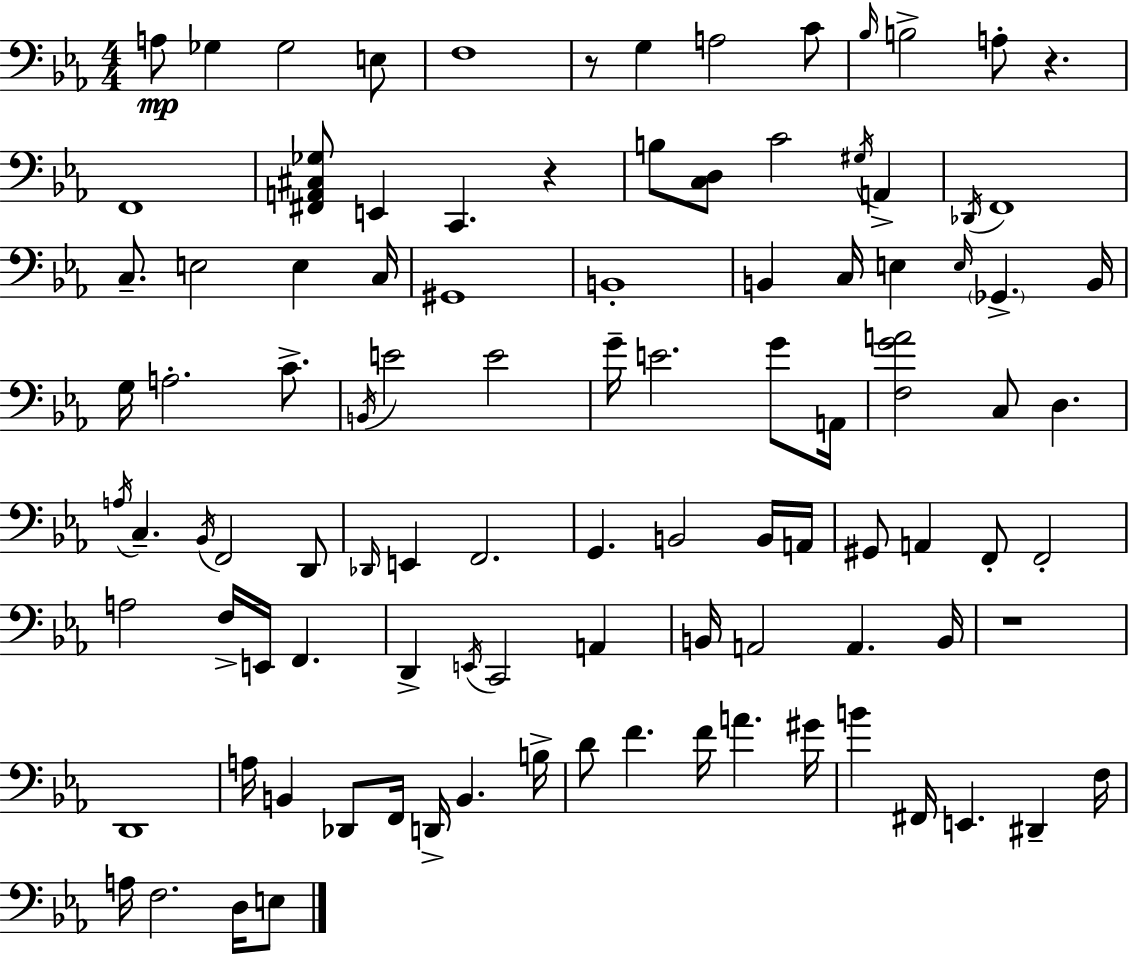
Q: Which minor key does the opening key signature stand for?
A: C minor